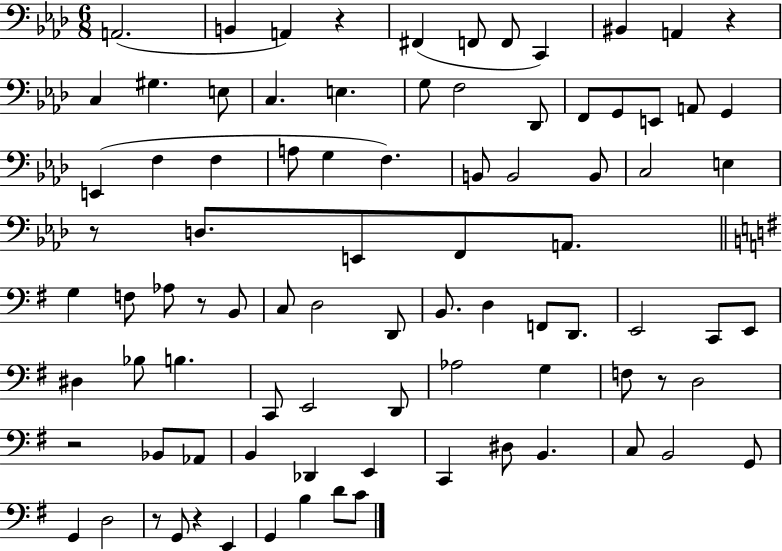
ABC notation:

X:1
T:
M:6/8
L:1/8
K:Ab clef=bass
(=A,,6 | =B,,2 =A,,2) z2 | (^F,,2 =F,, =F,, C,,2) | ^B,,2 =A,,2 z2 |
C,2 ^G,3 =E, | C,3 =E,3 | G, F,4 D,, | F,, G,, =E,, =A,, G,,2 |
(=E,,2 F,2 F,2 | =A, G,2 F,3) | =B,, =B,,4 =B,, | C,4 =E,2 |
z =D,3/2 =E,, F,, =A,,3/2 ||
K:G clef=bass
G,2 =F, _A, z B,, | C, D,4 D,, | B,,3/2 D,2 =F,, D,,3/2 | E,,4 C,, E,, |
^D,2 _B, =B,3 | C,, E,,4 D,, | _A,4 G,2 | =F, z D,4 |
z4 _B,, _A,, | B,,2 _D,,2 E,,2 | C,,2 ^D, B,,3 | C, B,,4 G,, |
G,,2 D,4 | z G,, z2 E,,2 | G,,2 B,2 D C |]